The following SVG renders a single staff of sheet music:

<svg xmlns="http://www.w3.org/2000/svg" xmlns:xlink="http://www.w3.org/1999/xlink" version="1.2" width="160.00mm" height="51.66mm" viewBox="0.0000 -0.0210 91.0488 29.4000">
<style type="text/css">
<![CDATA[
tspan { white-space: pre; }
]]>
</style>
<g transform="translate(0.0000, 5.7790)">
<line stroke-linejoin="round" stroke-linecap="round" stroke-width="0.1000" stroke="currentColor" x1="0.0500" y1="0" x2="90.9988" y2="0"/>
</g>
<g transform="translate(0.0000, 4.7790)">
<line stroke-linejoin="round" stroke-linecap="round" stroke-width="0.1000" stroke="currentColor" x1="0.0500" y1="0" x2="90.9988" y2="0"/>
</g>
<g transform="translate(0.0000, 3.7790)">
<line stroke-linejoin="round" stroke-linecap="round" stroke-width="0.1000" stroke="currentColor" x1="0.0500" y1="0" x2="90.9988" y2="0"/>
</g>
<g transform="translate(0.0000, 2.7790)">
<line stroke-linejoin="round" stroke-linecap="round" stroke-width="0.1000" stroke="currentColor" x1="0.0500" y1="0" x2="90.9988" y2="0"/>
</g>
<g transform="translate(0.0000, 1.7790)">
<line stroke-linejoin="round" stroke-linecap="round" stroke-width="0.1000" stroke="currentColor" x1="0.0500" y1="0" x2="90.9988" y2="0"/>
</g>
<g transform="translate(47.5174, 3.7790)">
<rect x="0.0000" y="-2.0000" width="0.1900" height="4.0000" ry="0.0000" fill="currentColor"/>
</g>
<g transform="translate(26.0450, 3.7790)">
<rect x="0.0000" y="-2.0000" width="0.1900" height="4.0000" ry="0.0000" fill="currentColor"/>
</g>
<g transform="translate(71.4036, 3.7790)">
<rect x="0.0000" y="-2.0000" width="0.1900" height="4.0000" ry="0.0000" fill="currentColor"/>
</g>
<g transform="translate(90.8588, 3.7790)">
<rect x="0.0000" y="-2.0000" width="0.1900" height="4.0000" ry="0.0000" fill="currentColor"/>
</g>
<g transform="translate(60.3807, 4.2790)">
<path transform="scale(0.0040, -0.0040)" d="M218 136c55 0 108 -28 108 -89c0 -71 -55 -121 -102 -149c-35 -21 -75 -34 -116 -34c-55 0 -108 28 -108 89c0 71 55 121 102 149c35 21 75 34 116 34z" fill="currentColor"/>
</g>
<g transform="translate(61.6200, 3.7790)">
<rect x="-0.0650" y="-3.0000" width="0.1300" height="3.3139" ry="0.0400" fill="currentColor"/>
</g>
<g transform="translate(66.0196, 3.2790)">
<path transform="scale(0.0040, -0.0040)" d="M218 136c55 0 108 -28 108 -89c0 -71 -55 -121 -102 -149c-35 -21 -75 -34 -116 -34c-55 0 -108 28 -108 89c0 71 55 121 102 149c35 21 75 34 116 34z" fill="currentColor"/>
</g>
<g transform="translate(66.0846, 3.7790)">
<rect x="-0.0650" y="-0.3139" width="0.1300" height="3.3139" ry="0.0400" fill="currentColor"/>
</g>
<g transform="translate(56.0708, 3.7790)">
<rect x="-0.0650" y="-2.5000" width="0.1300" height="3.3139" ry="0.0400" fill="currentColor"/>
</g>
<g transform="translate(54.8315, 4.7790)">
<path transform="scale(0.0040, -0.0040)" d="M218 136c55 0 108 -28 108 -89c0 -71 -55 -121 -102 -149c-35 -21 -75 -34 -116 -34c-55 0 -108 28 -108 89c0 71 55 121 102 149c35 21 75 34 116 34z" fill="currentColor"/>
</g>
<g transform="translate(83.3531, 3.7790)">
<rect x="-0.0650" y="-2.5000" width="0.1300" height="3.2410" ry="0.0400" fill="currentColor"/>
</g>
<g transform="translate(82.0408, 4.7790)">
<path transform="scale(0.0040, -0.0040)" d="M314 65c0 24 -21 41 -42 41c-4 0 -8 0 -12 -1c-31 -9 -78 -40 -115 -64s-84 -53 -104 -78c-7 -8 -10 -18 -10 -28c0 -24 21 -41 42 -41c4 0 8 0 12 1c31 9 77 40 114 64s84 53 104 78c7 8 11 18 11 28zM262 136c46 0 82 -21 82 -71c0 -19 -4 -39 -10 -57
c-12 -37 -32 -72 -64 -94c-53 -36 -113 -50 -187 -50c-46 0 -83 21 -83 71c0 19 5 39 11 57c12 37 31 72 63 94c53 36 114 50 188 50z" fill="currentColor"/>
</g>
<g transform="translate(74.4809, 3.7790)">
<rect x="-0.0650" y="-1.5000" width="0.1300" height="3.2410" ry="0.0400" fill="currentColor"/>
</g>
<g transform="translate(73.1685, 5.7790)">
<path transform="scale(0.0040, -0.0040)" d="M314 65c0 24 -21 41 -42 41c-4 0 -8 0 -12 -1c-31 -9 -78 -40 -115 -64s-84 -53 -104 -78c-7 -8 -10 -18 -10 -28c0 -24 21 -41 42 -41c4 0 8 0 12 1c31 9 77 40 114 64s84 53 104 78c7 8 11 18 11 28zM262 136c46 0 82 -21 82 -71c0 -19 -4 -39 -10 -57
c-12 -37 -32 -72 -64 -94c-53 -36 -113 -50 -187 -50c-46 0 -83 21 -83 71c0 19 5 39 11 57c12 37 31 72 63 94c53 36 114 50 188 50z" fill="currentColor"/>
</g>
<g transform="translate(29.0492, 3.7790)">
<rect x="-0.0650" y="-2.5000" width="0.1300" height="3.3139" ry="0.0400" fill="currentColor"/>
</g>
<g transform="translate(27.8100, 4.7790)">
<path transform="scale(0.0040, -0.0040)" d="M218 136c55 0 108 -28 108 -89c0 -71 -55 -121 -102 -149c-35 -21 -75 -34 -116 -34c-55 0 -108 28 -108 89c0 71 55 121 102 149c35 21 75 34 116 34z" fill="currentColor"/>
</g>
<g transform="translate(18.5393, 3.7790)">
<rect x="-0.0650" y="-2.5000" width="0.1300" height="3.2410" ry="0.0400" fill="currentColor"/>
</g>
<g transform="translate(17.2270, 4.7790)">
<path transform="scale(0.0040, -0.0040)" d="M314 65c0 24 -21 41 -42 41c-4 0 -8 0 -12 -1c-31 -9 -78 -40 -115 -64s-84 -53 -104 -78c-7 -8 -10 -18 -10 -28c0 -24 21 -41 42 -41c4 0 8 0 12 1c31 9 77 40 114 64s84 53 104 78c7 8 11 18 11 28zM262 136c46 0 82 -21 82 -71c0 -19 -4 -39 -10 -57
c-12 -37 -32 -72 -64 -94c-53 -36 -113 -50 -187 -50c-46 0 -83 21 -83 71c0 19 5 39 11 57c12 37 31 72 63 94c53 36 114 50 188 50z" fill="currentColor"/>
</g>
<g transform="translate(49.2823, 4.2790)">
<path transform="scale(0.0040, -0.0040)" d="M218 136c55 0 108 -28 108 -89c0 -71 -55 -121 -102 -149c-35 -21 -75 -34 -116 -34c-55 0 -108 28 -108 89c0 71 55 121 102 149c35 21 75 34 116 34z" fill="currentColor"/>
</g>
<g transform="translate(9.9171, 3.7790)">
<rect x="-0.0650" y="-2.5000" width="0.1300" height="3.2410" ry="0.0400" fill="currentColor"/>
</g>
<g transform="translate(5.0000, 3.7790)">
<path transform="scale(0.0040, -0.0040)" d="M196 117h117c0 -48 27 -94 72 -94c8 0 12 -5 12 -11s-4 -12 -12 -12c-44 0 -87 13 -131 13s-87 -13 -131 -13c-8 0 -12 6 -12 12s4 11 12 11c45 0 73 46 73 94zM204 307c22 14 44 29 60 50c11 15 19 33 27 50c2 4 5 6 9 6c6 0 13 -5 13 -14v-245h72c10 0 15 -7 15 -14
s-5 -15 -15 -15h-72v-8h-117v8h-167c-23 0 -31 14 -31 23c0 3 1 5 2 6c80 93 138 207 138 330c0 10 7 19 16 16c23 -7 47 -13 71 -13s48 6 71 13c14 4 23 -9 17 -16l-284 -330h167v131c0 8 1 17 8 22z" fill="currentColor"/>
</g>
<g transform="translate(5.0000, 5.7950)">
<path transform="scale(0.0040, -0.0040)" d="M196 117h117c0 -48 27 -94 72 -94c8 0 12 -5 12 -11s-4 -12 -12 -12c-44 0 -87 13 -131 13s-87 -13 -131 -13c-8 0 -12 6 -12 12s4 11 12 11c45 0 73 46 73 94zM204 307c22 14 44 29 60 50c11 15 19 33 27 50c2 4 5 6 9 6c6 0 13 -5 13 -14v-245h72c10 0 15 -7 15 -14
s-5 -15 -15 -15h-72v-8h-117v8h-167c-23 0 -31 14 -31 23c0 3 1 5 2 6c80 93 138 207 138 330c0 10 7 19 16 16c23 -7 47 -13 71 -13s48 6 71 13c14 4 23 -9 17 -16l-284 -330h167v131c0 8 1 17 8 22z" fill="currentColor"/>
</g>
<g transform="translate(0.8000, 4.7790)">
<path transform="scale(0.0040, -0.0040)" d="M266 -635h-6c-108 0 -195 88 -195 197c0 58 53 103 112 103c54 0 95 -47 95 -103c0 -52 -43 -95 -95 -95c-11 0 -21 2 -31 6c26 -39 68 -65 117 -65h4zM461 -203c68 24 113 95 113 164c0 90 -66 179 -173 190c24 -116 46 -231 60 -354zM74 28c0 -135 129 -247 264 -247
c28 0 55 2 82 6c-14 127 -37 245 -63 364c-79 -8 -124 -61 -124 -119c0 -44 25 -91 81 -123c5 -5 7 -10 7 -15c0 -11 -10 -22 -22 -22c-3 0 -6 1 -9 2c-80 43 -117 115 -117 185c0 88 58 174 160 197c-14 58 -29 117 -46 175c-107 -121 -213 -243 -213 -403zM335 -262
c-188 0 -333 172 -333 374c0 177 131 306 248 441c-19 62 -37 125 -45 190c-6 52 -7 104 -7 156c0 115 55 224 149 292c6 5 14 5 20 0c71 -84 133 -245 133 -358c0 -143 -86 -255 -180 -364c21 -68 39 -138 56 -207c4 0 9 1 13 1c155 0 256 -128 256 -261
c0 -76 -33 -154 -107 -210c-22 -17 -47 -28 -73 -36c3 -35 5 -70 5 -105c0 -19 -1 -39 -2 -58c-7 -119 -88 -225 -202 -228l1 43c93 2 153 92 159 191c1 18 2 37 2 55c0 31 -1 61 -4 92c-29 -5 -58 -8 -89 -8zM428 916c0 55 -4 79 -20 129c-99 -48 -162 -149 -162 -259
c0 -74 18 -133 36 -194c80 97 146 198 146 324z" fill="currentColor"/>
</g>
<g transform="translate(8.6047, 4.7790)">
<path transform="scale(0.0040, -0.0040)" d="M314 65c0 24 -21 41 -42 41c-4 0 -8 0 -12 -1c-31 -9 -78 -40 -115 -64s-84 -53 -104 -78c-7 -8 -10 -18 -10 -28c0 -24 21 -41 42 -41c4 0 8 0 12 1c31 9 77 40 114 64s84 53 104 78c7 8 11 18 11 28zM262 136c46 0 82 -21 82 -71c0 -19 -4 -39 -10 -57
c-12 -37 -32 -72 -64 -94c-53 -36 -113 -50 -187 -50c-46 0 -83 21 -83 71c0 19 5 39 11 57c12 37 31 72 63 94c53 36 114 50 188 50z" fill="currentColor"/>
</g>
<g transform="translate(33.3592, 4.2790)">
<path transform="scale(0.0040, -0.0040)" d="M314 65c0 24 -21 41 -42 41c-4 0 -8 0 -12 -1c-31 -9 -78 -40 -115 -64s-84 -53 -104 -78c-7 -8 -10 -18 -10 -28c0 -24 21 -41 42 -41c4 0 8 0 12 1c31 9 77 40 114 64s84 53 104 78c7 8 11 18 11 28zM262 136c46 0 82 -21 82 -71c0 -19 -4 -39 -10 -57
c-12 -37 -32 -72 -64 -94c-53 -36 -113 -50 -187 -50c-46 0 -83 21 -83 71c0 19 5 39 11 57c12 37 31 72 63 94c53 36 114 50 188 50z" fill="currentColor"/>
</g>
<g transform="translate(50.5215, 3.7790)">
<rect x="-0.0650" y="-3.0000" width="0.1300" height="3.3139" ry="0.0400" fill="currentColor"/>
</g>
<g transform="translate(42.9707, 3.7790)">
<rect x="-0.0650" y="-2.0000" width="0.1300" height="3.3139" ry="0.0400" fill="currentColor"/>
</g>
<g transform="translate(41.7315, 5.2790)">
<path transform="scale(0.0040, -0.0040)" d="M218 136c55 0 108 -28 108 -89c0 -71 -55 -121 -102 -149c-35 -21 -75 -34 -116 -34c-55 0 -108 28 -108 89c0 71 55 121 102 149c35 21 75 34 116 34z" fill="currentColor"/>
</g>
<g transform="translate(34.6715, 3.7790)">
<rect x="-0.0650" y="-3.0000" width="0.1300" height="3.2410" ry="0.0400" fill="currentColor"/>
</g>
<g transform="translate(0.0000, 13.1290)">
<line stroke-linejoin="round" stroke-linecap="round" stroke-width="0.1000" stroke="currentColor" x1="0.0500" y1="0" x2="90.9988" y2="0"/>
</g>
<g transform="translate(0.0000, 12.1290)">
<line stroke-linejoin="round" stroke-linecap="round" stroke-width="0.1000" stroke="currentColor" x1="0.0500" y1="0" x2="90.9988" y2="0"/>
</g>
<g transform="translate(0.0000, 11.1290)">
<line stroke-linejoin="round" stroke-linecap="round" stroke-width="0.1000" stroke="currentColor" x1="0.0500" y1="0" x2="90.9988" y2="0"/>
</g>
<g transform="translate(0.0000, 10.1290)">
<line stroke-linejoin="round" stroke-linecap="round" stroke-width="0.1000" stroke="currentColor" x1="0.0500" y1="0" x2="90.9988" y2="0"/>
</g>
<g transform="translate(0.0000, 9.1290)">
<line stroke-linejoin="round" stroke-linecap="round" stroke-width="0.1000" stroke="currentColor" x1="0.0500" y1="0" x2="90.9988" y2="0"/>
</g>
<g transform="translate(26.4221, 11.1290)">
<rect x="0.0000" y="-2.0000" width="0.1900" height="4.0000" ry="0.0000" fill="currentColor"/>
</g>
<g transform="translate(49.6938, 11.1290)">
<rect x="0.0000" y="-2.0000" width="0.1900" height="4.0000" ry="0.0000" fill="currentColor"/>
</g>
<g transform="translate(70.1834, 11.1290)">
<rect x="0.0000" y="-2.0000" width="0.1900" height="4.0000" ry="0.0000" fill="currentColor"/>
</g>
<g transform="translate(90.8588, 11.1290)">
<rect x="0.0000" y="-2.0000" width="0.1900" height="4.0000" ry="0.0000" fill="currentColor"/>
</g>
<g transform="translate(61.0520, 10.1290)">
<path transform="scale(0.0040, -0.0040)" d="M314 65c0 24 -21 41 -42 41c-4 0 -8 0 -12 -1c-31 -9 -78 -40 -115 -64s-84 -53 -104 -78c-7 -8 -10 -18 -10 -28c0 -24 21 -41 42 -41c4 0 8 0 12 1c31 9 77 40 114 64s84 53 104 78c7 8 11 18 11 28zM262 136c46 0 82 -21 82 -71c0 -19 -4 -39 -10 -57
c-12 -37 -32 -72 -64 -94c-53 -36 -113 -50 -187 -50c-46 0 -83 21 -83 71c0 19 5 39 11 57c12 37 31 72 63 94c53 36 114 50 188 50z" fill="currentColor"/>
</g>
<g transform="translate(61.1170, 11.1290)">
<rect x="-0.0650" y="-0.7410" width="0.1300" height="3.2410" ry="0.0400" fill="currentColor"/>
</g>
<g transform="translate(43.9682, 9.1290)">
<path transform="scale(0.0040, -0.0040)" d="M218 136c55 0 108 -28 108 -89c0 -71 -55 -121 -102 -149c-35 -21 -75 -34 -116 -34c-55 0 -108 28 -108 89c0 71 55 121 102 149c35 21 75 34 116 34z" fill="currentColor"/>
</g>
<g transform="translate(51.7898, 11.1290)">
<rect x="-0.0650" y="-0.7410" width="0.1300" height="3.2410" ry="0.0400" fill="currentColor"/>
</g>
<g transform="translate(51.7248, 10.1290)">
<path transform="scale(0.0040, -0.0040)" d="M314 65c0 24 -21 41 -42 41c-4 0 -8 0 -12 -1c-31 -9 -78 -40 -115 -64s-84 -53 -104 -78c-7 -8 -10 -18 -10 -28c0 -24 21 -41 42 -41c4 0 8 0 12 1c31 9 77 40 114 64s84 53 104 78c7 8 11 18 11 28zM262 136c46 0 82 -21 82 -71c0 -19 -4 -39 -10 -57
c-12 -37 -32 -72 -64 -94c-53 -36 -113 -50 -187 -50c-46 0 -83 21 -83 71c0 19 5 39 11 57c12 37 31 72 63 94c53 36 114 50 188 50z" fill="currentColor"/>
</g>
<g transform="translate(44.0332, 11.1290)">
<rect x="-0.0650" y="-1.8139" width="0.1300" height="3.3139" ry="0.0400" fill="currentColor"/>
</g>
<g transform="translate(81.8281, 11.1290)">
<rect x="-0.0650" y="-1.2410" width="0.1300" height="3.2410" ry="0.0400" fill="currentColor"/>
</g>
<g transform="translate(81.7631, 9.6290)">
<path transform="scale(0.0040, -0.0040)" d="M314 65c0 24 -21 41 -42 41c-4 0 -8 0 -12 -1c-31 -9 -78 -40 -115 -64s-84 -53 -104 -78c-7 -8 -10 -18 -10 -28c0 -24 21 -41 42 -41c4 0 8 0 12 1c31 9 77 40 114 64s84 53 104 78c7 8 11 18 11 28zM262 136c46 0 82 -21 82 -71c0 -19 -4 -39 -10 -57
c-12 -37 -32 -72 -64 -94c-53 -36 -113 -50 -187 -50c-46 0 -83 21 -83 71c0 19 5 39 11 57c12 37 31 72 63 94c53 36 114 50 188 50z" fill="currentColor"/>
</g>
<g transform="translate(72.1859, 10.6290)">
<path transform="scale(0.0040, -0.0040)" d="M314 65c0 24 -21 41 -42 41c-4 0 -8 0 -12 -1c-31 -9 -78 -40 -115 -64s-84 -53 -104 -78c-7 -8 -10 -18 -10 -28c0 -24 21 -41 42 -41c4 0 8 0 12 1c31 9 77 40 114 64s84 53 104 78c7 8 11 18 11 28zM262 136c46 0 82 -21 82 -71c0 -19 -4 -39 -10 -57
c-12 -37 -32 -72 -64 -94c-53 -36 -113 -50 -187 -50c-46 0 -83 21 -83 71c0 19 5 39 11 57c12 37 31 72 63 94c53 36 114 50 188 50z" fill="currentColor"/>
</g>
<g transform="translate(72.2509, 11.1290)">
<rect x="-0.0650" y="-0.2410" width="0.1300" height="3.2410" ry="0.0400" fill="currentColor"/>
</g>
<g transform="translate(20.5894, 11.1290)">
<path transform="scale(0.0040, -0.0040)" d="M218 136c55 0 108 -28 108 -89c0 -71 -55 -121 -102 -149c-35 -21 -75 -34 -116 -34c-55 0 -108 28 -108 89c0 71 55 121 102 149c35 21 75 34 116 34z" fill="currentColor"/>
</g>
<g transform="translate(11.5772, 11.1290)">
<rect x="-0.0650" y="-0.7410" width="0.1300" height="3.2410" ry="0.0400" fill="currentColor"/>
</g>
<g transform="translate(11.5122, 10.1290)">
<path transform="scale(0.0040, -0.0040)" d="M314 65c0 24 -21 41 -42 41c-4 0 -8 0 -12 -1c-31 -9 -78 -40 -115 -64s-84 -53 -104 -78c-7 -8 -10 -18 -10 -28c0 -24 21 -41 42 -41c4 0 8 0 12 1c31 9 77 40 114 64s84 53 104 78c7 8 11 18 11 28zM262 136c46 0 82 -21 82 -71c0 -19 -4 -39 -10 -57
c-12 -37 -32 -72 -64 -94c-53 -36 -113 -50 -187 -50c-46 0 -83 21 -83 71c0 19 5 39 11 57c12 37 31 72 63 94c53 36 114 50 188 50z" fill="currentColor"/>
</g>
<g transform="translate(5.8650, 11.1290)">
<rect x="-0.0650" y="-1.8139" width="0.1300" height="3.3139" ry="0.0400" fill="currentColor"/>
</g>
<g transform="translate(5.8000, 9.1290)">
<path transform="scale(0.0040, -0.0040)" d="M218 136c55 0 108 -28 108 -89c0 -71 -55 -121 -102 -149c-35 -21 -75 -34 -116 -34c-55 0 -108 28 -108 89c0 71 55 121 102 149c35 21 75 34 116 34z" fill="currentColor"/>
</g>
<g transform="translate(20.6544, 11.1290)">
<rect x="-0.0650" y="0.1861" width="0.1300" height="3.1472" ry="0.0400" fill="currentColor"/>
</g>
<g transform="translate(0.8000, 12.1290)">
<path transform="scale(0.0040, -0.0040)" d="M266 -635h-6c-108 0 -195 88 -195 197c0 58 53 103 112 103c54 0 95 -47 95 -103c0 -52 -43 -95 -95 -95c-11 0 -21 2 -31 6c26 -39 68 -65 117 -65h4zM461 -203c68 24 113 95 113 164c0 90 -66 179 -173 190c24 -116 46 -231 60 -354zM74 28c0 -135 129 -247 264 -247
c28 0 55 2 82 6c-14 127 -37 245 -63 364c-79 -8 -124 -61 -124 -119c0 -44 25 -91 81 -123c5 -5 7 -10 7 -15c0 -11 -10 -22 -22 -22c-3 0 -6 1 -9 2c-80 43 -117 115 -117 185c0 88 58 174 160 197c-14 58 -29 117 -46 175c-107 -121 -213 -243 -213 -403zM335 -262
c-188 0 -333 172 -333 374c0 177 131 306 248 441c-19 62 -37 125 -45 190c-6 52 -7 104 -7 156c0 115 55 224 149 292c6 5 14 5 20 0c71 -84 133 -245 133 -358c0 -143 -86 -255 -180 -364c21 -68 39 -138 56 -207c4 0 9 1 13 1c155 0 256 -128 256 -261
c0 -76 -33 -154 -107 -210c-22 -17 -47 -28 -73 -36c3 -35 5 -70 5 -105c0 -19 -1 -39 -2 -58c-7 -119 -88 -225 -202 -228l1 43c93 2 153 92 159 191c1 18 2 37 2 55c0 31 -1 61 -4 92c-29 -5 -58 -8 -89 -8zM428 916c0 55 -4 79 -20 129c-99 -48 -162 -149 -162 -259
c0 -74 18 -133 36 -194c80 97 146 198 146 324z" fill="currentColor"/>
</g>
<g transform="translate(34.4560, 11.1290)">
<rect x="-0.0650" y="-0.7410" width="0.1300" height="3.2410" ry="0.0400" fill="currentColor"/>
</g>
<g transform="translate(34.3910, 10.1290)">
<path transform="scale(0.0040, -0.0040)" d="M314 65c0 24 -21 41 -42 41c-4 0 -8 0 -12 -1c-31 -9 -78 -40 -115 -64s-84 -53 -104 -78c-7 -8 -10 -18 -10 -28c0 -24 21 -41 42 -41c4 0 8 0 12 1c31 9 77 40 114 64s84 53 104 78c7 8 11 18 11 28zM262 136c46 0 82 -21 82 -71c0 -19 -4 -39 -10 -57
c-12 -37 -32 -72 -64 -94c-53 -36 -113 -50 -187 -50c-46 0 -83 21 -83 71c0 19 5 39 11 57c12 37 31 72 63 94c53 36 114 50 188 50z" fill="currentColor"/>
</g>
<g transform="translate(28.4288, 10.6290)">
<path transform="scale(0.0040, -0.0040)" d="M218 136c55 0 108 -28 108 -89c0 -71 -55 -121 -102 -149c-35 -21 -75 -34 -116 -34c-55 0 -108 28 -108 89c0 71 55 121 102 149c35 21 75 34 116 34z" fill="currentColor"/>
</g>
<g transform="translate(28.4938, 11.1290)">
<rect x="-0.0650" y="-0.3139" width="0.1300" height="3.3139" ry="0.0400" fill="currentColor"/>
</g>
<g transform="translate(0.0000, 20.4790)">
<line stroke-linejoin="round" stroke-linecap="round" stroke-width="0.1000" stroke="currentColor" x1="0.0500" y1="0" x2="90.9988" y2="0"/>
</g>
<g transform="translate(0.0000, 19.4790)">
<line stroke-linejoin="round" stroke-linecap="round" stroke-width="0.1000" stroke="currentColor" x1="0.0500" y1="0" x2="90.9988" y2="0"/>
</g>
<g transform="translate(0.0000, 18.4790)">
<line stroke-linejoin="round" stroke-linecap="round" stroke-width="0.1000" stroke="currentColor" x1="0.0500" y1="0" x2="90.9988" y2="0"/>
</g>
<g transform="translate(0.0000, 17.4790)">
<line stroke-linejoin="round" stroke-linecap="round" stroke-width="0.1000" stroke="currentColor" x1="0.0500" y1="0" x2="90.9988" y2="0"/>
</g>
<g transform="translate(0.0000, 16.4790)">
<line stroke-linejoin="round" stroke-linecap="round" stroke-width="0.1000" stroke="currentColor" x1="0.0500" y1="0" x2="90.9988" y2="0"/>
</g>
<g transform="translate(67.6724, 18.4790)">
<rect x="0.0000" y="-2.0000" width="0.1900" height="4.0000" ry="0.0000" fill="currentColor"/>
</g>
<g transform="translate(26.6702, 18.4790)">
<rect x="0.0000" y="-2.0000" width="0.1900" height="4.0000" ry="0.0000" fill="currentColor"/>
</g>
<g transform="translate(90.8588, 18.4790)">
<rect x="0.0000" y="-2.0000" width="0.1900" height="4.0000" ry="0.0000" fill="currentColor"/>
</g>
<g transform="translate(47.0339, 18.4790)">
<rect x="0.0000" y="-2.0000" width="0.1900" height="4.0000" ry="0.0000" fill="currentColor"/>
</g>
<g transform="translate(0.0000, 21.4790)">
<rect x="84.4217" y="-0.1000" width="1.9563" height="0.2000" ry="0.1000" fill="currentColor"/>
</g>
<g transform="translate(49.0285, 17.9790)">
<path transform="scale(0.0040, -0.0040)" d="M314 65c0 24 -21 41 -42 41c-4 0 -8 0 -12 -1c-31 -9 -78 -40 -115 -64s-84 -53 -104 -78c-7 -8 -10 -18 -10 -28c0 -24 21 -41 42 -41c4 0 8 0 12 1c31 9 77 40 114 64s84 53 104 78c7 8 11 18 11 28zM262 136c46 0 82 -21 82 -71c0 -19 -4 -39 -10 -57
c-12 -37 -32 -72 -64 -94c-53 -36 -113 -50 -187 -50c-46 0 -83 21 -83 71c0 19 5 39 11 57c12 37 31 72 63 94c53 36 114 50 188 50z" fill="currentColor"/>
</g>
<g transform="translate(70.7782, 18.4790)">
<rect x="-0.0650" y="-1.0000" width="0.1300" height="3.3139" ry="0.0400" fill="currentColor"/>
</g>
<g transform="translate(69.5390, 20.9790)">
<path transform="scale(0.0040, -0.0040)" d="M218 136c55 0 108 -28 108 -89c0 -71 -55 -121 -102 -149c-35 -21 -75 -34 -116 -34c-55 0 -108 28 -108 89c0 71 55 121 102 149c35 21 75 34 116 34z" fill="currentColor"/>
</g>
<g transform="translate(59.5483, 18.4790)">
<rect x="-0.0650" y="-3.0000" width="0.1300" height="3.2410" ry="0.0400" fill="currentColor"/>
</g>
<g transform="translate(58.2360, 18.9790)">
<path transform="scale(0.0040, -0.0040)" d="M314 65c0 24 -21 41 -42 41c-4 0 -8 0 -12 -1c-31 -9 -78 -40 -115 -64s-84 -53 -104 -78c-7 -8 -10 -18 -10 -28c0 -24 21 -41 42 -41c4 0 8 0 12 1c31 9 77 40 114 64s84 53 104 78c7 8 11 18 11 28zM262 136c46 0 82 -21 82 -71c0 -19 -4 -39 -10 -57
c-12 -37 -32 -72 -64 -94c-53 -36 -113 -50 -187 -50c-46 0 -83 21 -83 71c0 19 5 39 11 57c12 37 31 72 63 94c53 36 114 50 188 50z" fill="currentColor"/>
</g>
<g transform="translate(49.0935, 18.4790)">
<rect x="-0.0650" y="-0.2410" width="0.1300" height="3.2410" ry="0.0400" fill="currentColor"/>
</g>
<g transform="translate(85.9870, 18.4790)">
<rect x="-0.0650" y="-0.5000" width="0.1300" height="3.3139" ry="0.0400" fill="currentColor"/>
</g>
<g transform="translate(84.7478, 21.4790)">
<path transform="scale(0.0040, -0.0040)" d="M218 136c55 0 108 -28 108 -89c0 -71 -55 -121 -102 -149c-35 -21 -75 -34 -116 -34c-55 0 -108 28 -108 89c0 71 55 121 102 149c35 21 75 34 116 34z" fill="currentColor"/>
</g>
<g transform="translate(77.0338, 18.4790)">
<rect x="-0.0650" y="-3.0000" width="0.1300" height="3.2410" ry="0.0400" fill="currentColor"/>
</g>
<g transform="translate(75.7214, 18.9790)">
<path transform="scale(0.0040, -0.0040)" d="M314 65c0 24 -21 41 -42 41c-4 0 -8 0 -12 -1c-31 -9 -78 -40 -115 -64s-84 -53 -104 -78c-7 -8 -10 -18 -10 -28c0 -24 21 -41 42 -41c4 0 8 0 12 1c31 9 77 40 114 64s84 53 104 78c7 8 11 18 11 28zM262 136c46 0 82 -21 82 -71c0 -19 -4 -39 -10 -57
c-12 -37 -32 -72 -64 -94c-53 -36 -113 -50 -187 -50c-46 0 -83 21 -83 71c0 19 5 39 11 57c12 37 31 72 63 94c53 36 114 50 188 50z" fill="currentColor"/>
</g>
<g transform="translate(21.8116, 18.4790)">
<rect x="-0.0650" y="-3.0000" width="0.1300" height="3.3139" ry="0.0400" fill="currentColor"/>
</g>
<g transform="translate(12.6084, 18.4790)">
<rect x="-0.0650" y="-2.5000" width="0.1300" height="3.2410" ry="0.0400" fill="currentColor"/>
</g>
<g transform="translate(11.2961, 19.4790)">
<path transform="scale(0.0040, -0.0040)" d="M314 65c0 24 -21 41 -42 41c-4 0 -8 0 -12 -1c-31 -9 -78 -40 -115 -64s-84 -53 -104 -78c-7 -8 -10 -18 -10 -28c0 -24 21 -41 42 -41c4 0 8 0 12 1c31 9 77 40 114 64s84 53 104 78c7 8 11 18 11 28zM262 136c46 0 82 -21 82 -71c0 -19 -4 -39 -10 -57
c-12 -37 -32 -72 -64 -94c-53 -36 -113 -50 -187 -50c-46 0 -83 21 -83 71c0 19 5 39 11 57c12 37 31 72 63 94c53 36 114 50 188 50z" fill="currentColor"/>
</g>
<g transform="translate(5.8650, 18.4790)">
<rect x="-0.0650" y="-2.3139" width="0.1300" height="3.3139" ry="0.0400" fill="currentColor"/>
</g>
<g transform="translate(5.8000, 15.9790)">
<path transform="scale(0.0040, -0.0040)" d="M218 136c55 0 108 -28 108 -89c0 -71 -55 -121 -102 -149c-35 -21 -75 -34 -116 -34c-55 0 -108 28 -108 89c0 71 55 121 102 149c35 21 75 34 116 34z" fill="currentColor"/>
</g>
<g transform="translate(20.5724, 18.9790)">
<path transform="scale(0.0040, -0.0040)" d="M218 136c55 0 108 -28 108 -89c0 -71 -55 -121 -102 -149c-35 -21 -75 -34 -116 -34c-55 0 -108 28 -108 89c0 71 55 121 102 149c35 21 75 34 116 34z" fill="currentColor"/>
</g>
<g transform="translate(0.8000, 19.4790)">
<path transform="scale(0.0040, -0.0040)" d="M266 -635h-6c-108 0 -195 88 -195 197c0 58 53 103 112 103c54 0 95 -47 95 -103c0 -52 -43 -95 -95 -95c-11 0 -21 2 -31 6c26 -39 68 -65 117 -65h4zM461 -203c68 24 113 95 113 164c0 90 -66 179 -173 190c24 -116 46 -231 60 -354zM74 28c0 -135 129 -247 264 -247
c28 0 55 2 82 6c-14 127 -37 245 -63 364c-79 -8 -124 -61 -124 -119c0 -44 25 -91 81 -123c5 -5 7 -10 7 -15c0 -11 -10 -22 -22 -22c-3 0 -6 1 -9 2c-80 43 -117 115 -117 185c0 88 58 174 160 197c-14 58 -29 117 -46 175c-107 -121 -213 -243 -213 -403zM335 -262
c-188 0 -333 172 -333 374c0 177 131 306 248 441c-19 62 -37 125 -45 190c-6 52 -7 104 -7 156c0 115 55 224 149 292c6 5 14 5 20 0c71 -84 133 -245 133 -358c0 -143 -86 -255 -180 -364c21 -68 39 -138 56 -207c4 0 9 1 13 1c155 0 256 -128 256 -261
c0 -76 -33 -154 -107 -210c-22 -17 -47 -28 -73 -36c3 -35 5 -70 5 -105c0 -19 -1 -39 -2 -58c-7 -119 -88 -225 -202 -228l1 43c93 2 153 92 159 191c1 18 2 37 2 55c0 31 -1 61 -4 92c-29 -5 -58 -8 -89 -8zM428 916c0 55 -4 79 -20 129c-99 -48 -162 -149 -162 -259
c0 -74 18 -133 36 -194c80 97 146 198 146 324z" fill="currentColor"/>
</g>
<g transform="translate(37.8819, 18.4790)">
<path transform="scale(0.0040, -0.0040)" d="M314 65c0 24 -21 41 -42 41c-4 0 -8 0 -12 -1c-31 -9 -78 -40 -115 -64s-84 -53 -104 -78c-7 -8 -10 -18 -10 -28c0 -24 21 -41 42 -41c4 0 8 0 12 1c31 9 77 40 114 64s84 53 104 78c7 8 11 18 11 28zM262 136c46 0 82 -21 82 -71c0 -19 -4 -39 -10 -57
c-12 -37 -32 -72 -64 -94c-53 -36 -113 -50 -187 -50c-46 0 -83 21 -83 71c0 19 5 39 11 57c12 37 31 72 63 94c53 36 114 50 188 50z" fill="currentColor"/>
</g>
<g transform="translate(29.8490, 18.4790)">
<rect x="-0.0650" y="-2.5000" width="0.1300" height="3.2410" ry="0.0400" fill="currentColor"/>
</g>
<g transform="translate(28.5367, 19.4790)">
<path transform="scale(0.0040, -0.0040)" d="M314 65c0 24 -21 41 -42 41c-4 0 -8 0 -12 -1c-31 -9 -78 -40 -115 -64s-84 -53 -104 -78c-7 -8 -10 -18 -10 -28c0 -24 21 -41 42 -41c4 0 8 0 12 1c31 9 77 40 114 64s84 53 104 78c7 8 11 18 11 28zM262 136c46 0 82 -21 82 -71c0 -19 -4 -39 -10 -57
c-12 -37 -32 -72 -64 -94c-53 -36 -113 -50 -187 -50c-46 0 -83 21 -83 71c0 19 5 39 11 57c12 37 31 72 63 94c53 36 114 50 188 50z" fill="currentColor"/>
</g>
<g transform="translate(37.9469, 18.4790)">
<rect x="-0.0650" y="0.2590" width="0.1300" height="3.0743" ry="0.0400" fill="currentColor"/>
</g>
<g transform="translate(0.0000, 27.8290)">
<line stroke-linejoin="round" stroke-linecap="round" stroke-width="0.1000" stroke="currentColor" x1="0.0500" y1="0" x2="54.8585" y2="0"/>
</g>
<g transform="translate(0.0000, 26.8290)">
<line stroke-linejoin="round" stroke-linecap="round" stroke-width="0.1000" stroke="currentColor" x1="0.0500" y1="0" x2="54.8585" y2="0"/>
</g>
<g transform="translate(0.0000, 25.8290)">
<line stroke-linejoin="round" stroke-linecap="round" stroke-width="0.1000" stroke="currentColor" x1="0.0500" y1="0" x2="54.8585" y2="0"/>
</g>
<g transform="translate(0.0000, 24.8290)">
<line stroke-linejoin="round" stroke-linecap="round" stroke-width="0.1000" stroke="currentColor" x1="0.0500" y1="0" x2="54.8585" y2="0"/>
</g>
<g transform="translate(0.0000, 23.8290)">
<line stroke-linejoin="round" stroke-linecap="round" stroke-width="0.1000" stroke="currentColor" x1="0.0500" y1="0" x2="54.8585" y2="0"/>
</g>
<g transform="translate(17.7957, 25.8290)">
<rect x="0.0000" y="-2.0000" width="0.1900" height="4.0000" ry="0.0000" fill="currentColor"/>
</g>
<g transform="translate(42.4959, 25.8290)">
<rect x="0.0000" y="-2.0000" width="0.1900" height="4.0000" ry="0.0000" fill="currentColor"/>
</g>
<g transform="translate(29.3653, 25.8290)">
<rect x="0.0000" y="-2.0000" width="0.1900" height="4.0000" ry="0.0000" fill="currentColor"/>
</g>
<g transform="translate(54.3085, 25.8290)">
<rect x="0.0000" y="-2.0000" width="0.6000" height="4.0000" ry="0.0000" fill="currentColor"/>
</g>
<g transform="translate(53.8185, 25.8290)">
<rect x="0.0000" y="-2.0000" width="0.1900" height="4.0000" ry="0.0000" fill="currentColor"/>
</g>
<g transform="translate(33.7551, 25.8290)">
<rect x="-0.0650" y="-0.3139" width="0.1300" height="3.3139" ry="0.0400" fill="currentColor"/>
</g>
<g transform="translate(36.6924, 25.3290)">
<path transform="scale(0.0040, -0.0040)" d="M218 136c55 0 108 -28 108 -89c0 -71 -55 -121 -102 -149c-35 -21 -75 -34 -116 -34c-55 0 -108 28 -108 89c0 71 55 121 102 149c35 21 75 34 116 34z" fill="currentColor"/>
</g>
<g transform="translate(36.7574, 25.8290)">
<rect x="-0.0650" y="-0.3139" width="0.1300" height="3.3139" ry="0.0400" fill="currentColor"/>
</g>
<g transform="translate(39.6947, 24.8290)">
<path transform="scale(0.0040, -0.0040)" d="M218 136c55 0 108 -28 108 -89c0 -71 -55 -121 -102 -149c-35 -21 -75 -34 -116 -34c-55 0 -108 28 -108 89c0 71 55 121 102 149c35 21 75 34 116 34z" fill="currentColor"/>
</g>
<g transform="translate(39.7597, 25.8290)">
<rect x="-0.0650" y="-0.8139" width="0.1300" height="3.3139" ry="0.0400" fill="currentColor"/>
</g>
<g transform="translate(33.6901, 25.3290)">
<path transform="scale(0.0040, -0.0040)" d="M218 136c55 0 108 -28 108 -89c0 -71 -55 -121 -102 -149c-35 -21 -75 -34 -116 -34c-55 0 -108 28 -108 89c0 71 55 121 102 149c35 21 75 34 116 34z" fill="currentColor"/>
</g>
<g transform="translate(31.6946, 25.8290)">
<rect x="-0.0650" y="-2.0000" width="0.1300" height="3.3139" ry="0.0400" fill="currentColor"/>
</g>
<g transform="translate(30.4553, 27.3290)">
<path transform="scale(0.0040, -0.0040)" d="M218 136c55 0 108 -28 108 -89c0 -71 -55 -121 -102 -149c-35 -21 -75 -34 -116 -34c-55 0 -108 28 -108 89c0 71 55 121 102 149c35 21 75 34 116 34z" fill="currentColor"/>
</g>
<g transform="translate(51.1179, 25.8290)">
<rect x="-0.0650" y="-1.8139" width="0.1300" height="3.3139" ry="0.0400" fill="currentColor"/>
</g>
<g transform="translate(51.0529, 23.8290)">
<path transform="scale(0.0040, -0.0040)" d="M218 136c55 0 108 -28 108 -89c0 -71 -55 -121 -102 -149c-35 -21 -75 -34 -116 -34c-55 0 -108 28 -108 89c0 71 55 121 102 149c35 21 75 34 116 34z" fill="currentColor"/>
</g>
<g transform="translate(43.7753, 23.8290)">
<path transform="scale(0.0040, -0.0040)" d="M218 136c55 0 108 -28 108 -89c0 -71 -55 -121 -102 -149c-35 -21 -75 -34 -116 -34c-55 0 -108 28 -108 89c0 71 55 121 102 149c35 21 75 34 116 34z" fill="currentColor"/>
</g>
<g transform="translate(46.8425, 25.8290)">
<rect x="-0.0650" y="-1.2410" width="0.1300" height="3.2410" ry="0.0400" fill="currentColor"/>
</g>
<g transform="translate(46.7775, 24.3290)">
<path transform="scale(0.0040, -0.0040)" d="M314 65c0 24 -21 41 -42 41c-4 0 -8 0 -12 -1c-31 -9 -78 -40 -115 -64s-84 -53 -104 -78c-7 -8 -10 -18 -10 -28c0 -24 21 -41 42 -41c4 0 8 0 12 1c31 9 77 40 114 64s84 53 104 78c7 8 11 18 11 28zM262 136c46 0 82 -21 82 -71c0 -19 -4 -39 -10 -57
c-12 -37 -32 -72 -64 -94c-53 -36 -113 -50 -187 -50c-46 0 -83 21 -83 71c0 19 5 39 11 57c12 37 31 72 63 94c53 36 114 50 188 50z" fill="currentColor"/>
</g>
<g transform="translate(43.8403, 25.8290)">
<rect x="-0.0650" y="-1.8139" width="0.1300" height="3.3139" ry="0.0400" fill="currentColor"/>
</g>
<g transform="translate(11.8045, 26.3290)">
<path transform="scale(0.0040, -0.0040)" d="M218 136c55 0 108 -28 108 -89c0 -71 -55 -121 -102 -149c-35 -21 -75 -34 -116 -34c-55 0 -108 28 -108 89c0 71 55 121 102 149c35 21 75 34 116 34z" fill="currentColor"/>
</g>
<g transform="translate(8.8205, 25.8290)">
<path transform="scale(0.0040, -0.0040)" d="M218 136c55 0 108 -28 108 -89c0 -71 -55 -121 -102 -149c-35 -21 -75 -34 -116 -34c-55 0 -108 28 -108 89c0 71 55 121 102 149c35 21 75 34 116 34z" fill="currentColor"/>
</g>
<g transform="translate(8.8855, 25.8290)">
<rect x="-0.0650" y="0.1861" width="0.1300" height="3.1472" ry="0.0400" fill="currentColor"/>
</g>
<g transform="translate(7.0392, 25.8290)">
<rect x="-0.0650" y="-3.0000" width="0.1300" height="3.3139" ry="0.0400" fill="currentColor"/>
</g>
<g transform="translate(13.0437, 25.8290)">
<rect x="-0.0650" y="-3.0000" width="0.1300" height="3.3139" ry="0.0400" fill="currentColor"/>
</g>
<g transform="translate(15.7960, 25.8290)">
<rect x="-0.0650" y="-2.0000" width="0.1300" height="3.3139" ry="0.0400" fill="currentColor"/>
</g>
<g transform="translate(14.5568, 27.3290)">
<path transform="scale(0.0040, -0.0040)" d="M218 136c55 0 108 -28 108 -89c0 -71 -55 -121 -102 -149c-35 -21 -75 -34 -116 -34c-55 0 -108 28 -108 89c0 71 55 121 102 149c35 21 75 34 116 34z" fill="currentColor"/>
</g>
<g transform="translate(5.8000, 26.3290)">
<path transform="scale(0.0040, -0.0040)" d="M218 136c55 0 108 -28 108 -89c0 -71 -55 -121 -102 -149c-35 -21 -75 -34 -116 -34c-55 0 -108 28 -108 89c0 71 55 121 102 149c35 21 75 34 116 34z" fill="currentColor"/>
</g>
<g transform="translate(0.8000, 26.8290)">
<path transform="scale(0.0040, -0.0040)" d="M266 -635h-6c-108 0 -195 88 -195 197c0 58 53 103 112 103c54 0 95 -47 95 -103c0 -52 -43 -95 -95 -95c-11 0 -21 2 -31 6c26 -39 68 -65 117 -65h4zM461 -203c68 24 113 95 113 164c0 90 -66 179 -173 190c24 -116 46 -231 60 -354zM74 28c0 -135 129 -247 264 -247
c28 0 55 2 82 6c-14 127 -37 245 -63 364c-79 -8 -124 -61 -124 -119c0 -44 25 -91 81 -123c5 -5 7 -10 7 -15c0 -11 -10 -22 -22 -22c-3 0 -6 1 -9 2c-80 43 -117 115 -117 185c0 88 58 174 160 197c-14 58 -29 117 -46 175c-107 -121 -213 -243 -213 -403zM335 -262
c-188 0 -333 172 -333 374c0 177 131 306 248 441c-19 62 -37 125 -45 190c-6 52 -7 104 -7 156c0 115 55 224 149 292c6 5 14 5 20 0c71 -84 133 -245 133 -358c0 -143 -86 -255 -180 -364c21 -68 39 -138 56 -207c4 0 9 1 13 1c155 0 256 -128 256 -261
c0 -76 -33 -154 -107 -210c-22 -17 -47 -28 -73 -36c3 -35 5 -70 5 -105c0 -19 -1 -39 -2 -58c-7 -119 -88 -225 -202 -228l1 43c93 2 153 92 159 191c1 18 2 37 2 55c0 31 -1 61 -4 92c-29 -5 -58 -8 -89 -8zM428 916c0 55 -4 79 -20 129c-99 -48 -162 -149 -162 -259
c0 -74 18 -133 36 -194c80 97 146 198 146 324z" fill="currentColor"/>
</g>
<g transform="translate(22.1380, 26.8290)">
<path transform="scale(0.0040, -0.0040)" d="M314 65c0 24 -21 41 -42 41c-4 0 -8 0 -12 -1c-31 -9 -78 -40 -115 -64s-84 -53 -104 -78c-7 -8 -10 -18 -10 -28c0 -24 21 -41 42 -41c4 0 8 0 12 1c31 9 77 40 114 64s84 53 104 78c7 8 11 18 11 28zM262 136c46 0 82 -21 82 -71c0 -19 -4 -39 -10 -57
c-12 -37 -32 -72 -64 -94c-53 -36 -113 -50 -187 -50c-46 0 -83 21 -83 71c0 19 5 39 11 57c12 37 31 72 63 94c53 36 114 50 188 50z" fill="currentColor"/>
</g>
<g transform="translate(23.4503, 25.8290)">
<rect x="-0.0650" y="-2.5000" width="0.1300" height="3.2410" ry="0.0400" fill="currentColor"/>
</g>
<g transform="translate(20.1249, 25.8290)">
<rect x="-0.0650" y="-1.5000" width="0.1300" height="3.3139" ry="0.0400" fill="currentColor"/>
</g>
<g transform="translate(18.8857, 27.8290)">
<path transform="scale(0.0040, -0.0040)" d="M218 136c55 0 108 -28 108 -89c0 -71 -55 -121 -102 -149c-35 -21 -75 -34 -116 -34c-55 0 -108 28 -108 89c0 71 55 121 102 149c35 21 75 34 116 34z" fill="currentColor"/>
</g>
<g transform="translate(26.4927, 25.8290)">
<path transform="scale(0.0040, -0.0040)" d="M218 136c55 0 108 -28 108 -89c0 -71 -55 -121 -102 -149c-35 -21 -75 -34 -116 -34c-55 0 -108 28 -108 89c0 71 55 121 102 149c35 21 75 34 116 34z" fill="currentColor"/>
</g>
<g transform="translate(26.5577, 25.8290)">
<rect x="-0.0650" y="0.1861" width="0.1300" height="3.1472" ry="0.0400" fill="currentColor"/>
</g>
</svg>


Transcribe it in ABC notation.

X:1
T:
M:4/4
L:1/8
K:C
G4 G4 | G2 A4 F2 | A2 G2 A2 c2 | E4 G4 |
f2 d4 B2 | c2 d4 f2 | d4 d4 | c4 e4 |
g2 G4 A2 | G4 B4 | c4 A4 | D2 A4 C2 |
A2 B2 A2 F2 | E2 G4 B2 | F2 c2 c2 d2 | f2 e4 f2 |]